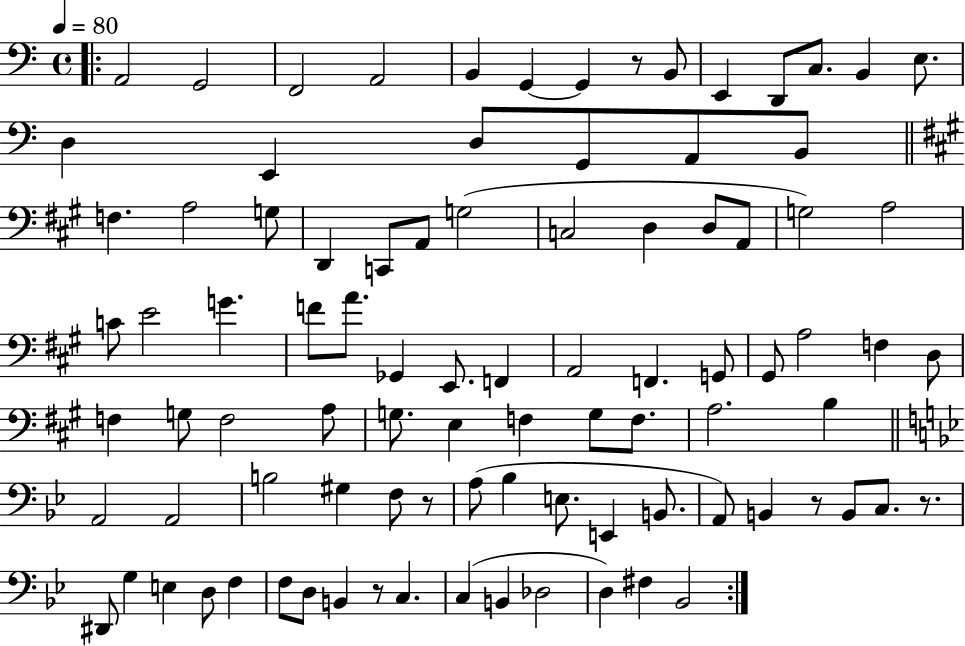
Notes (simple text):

A2/h G2/h F2/h A2/h B2/q G2/q G2/q R/e B2/e E2/q D2/e C3/e. B2/q E3/e. D3/q E2/q D3/e G2/e A2/e B2/e F3/q. A3/h G3/e D2/q C2/e A2/e G3/h C3/h D3/q D3/e A2/e G3/h A3/h C4/e E4/h G4/q. F4/e A4/e. Gb2/q E2/e. F2/q A2/h F2/q. G2/e G#2/e A3/h F3/q D3/e F3/q G3/e F3/h A3/e G3/e. E3/q F3/q G3/e F3/e. A3/h. B3/q A2/h A2/h B3/h G#3/q F3/e R/e A3/e Bb3/q E3/e. E2/q B2/e. A2/e B2/q R/e B2/e C3/e. R/e. D#2/e G3/q E3/q D3/e F3/q F3/e D3/e B2/q R/e C3/q. C3/q B2/q Db3/h D3/q F#3/q Bb2/h